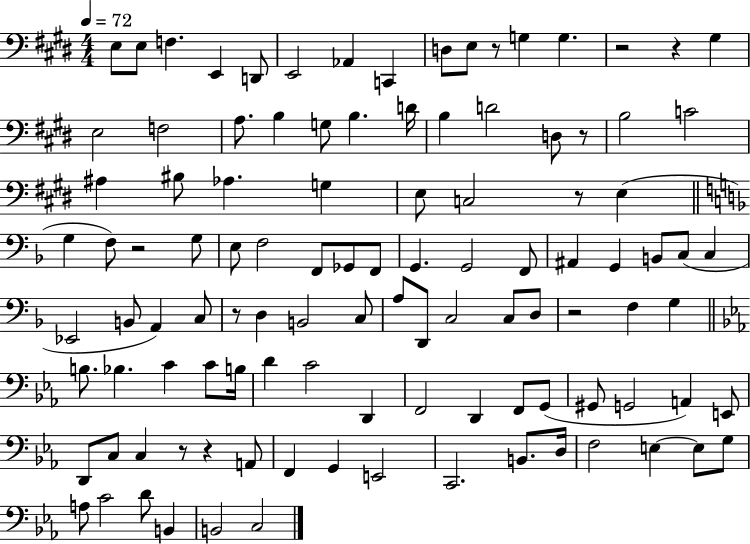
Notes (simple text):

E3/e E3/e F3/q. E2/q D2/e E2/h Ab2/q C2/q D3/e E3/e R/e G3/q G3/q. R/h R/q G#3/q E3/h F3/h A3/e. B3/q G3/e B3/q. D4/s B3/q D4/h D3/e R/e B3/h C4/h A#3/q B#3/e Ab3/q. G3/q E3/e C3/h R/e E3/q G3/q F3/e R/h G3/e E3/e F3/h F2/e Gb2/e F2/e G2/q. G2/h F2/e A#2/q G2/q B2/e C3/e C3/q Eb2/h B2/e A2/q C3/e R/e D3/q B2/h C3/e A3/e D2/e C3/h C3/e D3/e R/h F3/q G3/q B3/e. Bb3/q. C4/q C4/e B3/s D4/q C4/h D2/q F2/h D2/q F2/e G2/e G#2/e G2/h A2/q E2/e D2/e C3/e C3/q R/e R/q A2/e F2/q G2/q E2/h C2/h. B2/e. D3/s F3/h E3/q E3/e G3/e A3/e C4/h D4/e B2/q B2/h C3/h